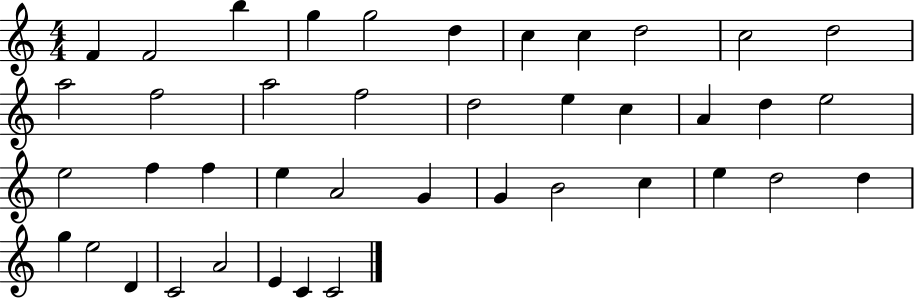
{
  \clef treble
  \numericTimeSignature
  \time 4/4
  \key c \major
  f'4 f'2 b''4 | g''4 g''2 d''4 | c''4 c''4 d''2 | c''2 d''2 | \break a''2 f''2 | a''2 f''2 | d''2 e''4 c''4 | a'4 d''4 e''2 | \break e''2 f''4 f''4 | e''4 a'2 g'4 | g'4 b'2 c''4 | e''4 d''2 d''4 | \break g''4 e''2 d'4 | c'2 a'2 | e'4 c'4 c'2 | \bar "|."
}